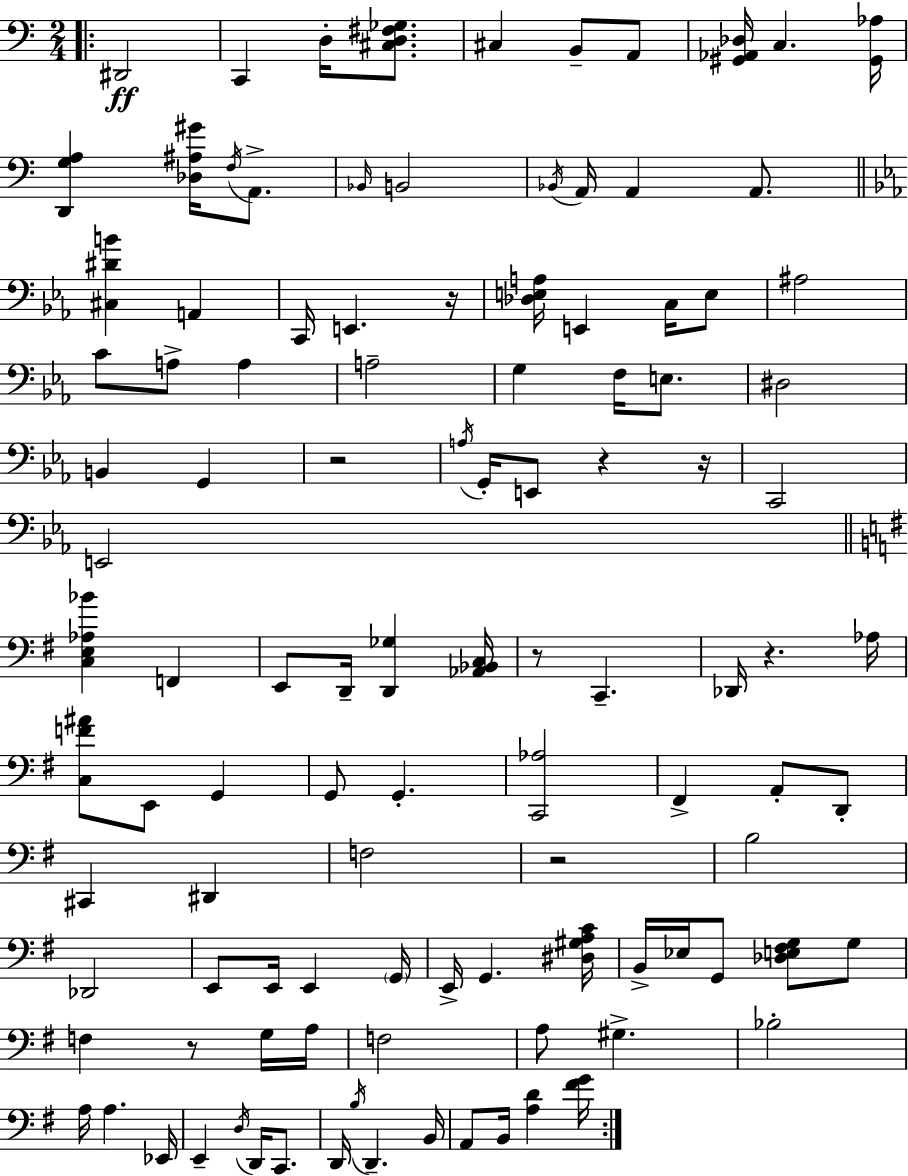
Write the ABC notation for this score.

X:1
T:
M:2/4
L:1/8
K:C clef=bass
|: !ff!^D,,4 | C,,2 .D,/2 [^C,D,^F,_G,]3/2 | ^C,2 !tenuto!B,, A,, | [^G,,_A,,_D,]/2 C,3 [^G,,_A,]/2 |
[D,,G,A,]2 [_D,^A,^G]/2 {/F,/2} !accent!=A,,3/2 | {_B,,/2} =B,,4 | {/_B,,/2} A,,/2 A,,2 A,,3/2 ||
K:Eb clef=bass
[^C,^D=B]2 =A,,2 | C,,/2 =E,,3 z/2 | [_D,=E,=A,]/2 =E,,2 C,/2 =E, | ^A,4 |
C !accent!=A, =A,2 | !tenuto!=A,4 | G,2 F,/2 =E,3/2 | ^D,4 |
=B,,2 G,,2 | z4 | {/=A,/2} .G,,/2 =E,, z2 z/2 | C,,4 |
=E,,4 ||
K:Em clef=bass
[C,E,_A,_B]2 =F,,2 | E,, !tenuto!D,,/2 [D,,_G,]2 [_A,,_B,,C,]/2 | z !tenuto!C,,3 | _D,,/2 z3 _A,/2 |
[C,=F^A] E,, G,,2 | G,, .G,,3 | [C,,_A,]4 | !accent!F,,2 .A,, .D,, |
^C,,2 ^D,,2 | =F,4 | z4 | B,4 |
_D,,4 | E,, E,,/2 E,,2 G,,/2 | !accent!E,,/2 G,,3 [^D,^G,A,C]/2 | !accent!B,,/2 _E,/2 G,, [_D,=E,F,G,] G, |
=F,2 z G,/2 A,/2 | =F,4 | A, !accent!^G,3 | ._B,4 |
A,/2 A,3 _E,,/2 | !tenuto!E,,2 {/D,/2} D,,/2 C,,3/2 | D,,/2 {/B,/2} !tenuto!D,,3 B,,/2 | A,, B,,/2 [A,D]2 [FG]/2 :|